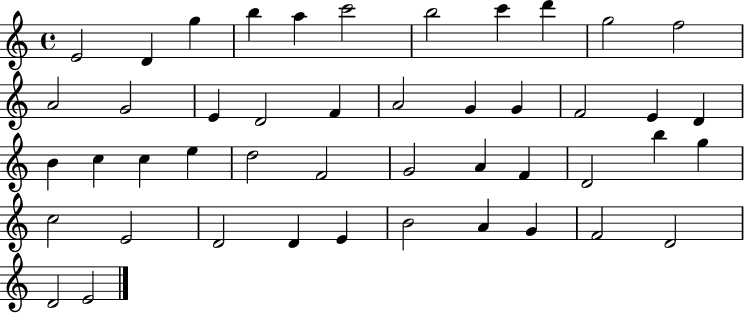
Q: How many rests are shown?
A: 0